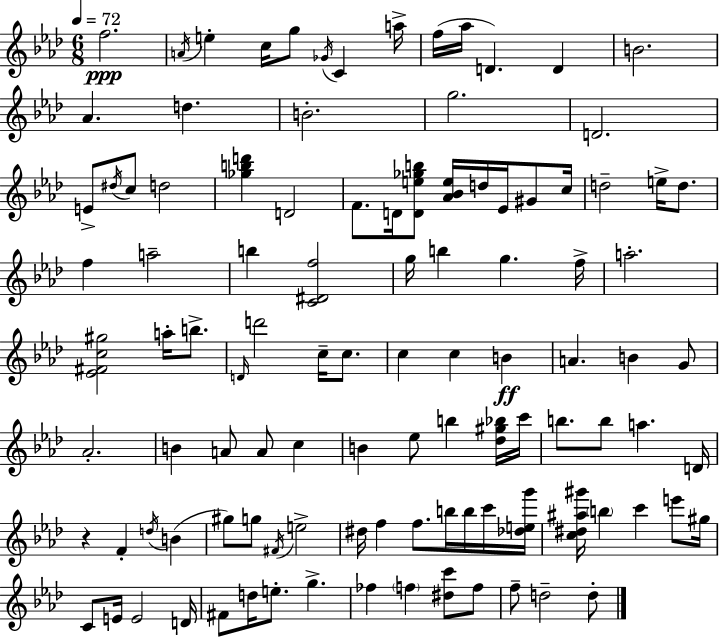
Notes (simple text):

F5/h. {A4/s} E5/q C5/s G5/e {Gb4/s} C4/q A5/s F5/s Ab5/s D4/q. D4/q B4/h. Ab4/q. D5/q. B4/h. G5/h. D4/h. E4/e {D#5/s} C5/e D5/h [Gb5,B5,D6]/q D4/h F4/e. D4/s [D4,E5,Gb5,B5]/e [Ab4,Bb4,E5]/s D5/s Eb4/s G#4/e C5/s D5/h E5/s D5/e. F5/q A5/h B5/q [C4,D#4,F5]/h G5/s B5/q G5/q. F5/s A5/h. [Eb4,F#4,C5,G#5]/h A5/s B5/e. {D4/s} D6/h C5/s C5/e. C5/q C5/q B4/q A4/q. B4/q G4/e Ab4/h. B4/q A4/e A4/e C5/q B4/q Eb5/e B5/q [Db5,G#5,Bb5]/s C6/s B5/e. B5/e A5/q. D4/s R/q F4/q {D5/s} B4/q G#5/e G5/e {F#4/s} E5/h D#5/s F5/q F5/e. B5/s B5/s C6/s [Db5,E5,G6]/s [C5,D#5,A#5,G#6]/s B5/q C6/q E6/e G#5/s C4/e E4/s E4/h D4/s F#4/e D5/s E5/e. G5/q. Fb5/q F5/q [D#5,C6]/e F5/e F5/e D5/h D5/e